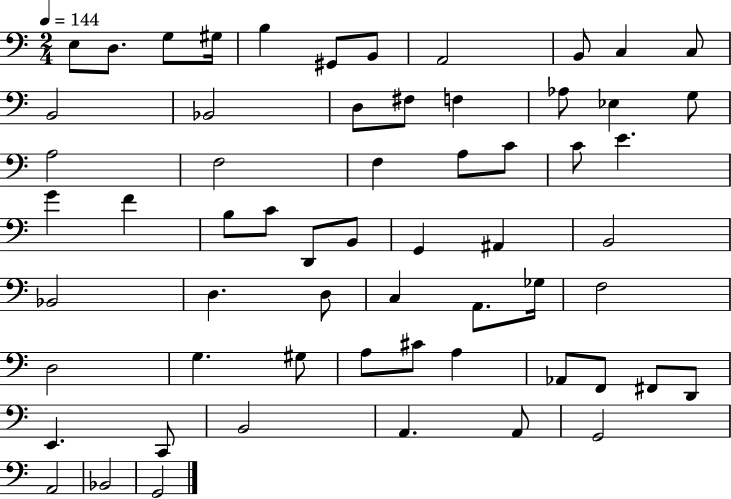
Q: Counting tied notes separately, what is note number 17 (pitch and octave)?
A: Ab3